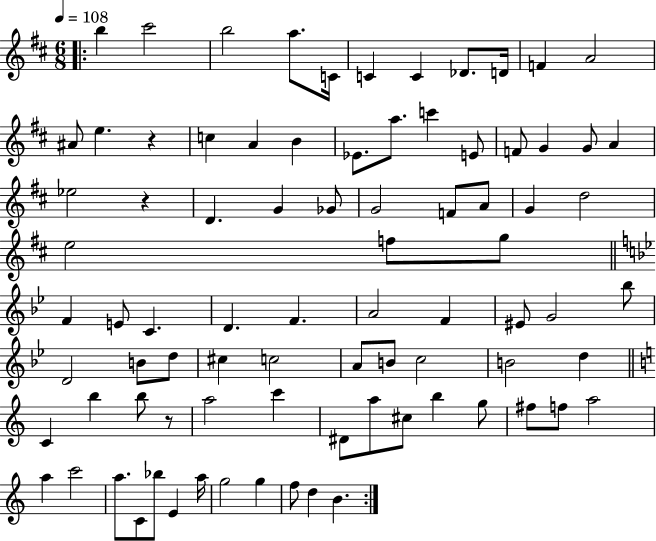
B5/q C#6/h B5/h A5/e. C4/s C4/q C4/q Db4/e. D4/s F4/q A4/h A#4/e E5/q. R/q C5/q A4/q B4/q Eb4/e. A5/e. C6/q E4/e F4/e G4/q G4/e A4/q Eb5/h R/q D4/q. G4/q Gb4/e G4/h F4/e A4/e G4/q D5/h E5/h F5/e G5/e F4/q E4/e C4/q. D4/q. F4/q. A4/h F4/q E#4/e G4/h Bb5/e D4/h B4/e D5/e C#5/q C5/h A4/e B4/e C5/h B4/h D5/q C4/q B5/q B5/e R/e A5/h C6/q D#4/e A5/e C#5/e B5/q G5/e F#5/e F5/e A5/h A5/q C6/h A5/e. C4/e Bb5/e E4/q A5/s G5/h G5/q F5/e D5/q B4/q.